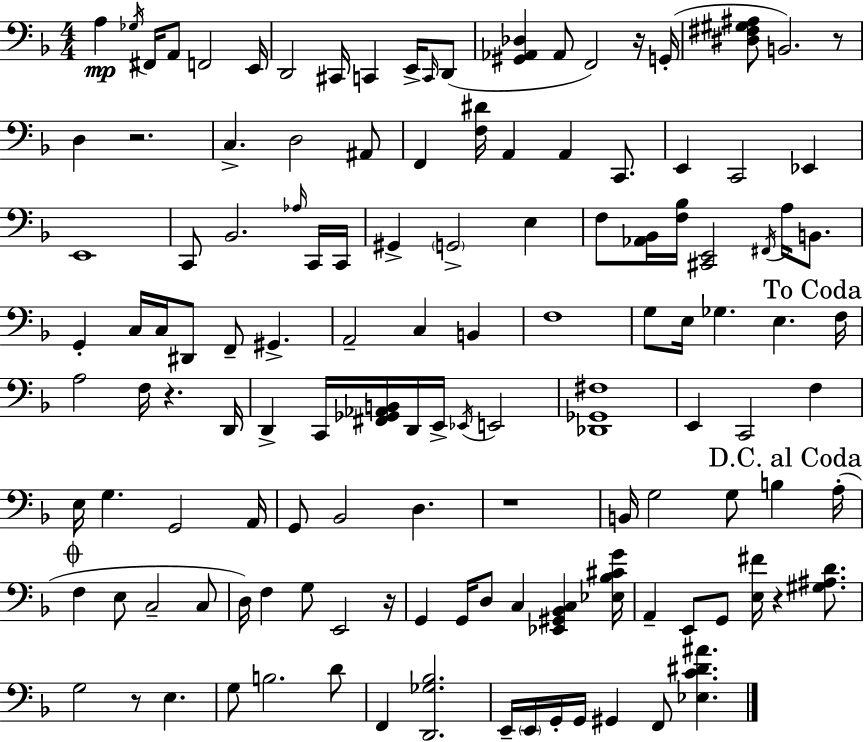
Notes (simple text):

A3/q {Gb3/s} F#2/s A2/e F2/h E2/s D2/h C#2/s C2/q E2/s {C2/s} D2/e [G#2,Ab2,Db3]/q Ab2/e F2/h R/s G2/s [D#3,F#3,G#3,A#3]/e B2/h. R/e D3/q R/h. C3/q. D3/h A#2/e F2/q [F3,D#4]/s A2/q A2/q C2/e. E2/q C2/h Eb2/q E2/w C2/e Bb2/h. {Ab3/s} C2/s C2/s G#2/q G2/h E3/q F3/e [Ab2,Bb2]/s [F3,Bb3]/s [C#2,E2]/h {F#2/s} A3/s B2/e. G2/q C3/s C3/s D#2/e F2/e G#2/q. A2/h C3/q B2/q F3/w G3/e E3/s Gb3/q. E3/q. F3/s A3/h F3/s R/q. D2/s D2/q C2/s [F#2,Gb2,Ab2,B2]/s D2/s E2/s {Eb2/s} E2/h [Db2,Gb2,F#3]/w E2/q C2/h F3/q E3/s G3/q. G2/h A2/s G2/e Bb2/h D3/q. R/w B2/s G3/h G3/e B3/q A3/s F3/q E3/e C3/h C3/e D3/s F3/q G3/e E2/h R/s G2/q G2/s D3/e C3/q [Eb2,G#2,Bb2,C3]/q [Eb3,Bb3,C#4,G4]/s A2/q E2/e G2/e [E3,F#4]/s R/q [G#3,A#3,D4]/e. G3/h R/e E3/q. G3/e B3/h. D4/e F2/q [D2,Gb3,Bb3]/h. E2/s E2/s G2/s G2/s G#2/q F2/e [Eb3,C4,D#4,A#4]/q.